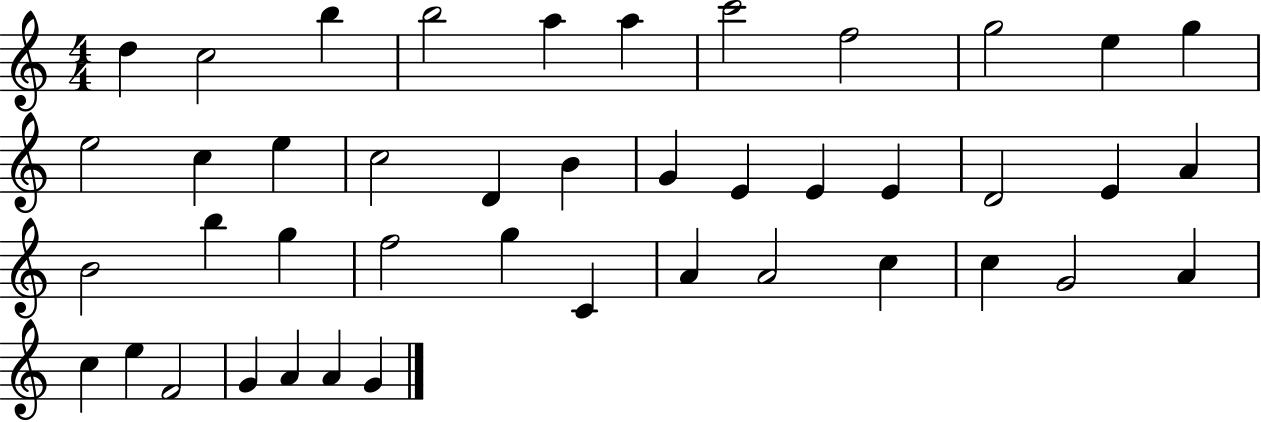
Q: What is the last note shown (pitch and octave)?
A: G4